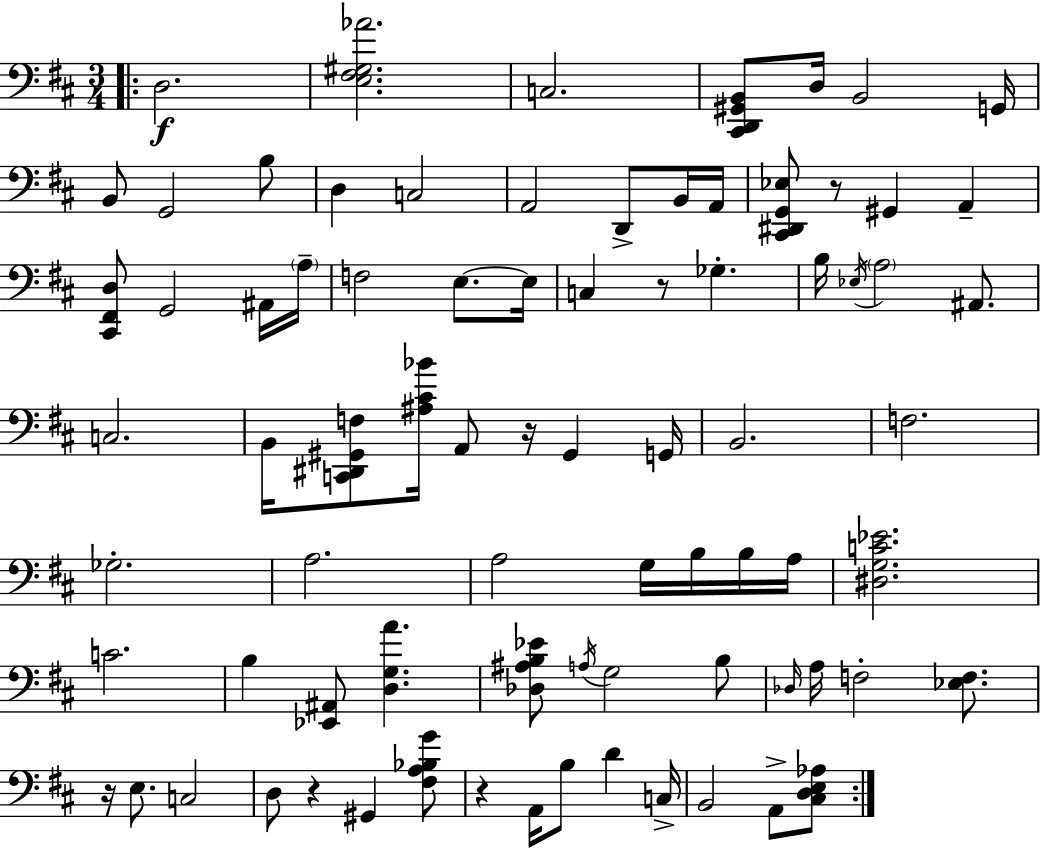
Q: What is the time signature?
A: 3/4